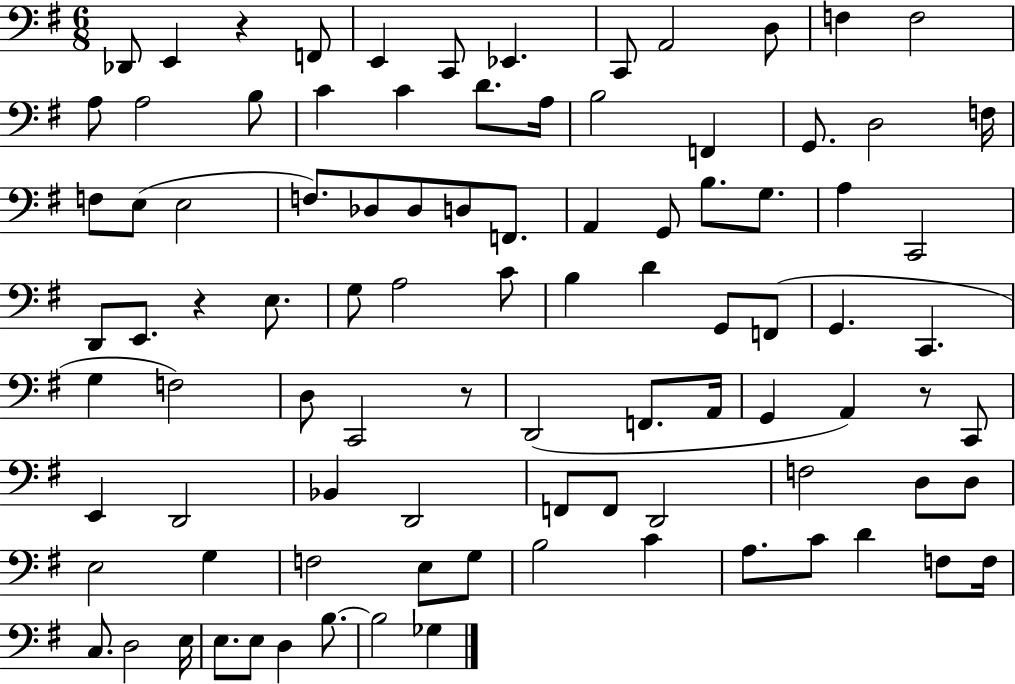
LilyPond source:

{
  \clef bass
  \numericTimeSignature
  \time 6/8
  \key g \major
  des,8 e,4 r4 f,8 | e,4 c,8 ees,4. | c,8 a,2 d8 | f4 f2 | \break a8 a2 b8 | c'4 c'4 d'8. a16 | b2 f,4 | g,8. d2 f16 | \break f8 e8( e2 | f8.) des8 des8 d8 f,8. | a,4 g,8 b8. g8. | a4 c,2 | \break d,8 e,8. r4 e8. | g8 a2 c'8 | b4 d'4 g,8 f,8( | g,4. c,4. | \break g4 f2) | d8 c,2 r8 | d,2( f,8. a,16 | g,4 a,4) r8 c,8 | \break e,4 d,2 | bes,4 d,2 | f,8 f,8 d,2 | f2 d8 d8 | \break e2 g4 | f2 e8 g8 | b2 c'4 | a8. c'8 d'4 f8 f16 | \break c8. d2 e16 | e8. e8 d4 b8.~ | b2 ges4 | \bar "|."
}